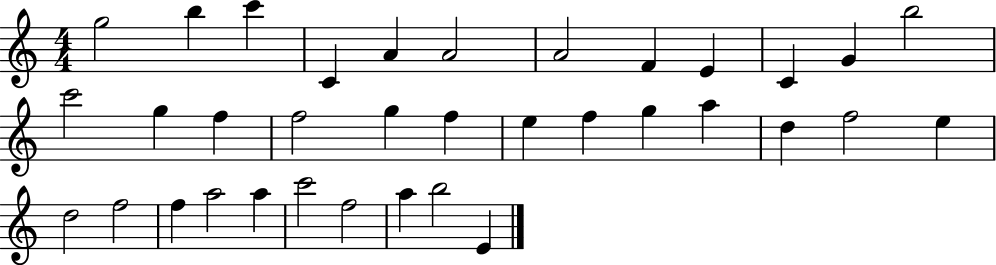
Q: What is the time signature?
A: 4/4